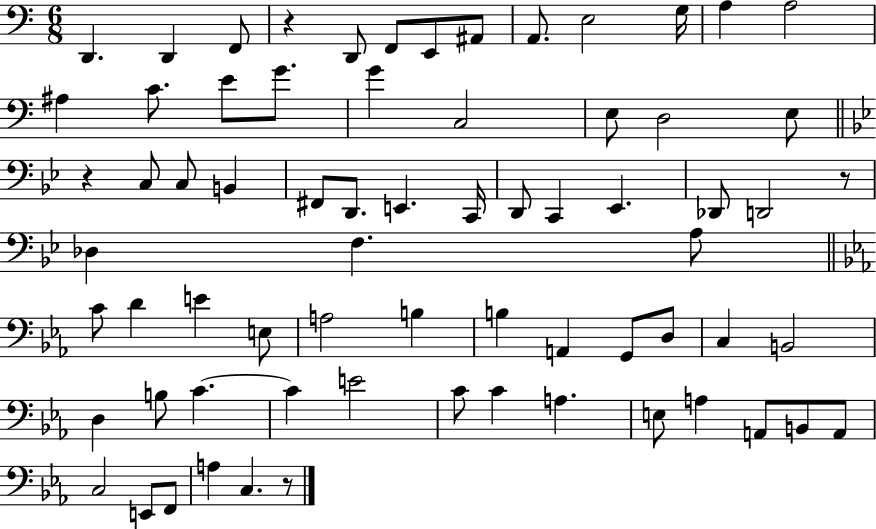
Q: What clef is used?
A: bass